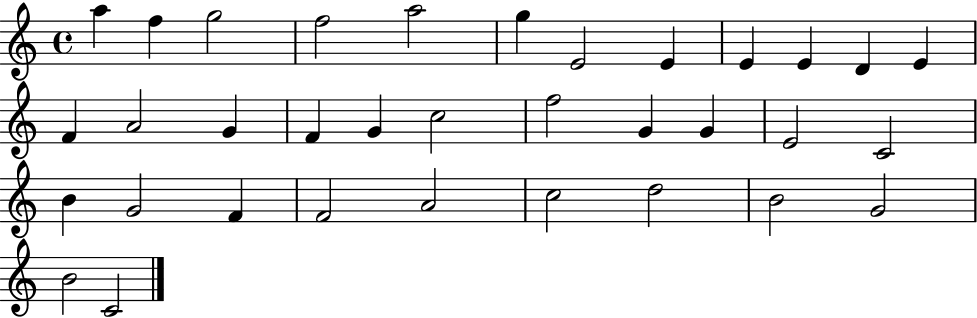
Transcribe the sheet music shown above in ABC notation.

X:1
T:
M:C
L:1/8
K:C
a2 f2 g4 | f4 a4 | g2 E4 E2 | E2 E2 D2 E2 |
F2 A4 G2 | F2 G2 c4 | f4 G2 G2 | E4 C4 |
B2 G4 F2 | F4 A4 | c4 d4 | B4 G4 |
B4 C4 |]